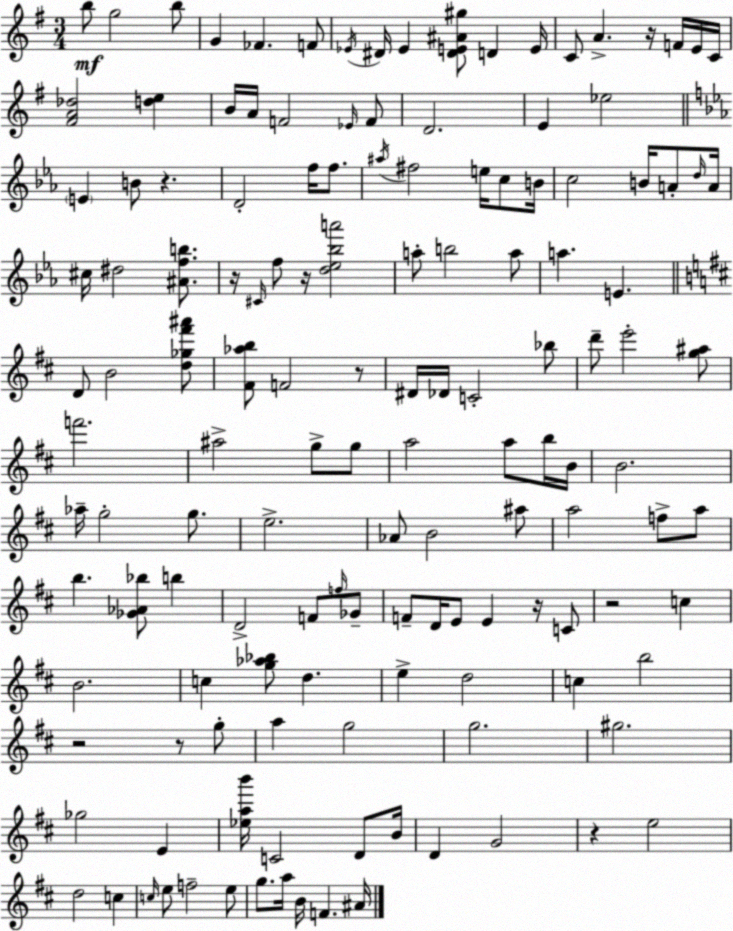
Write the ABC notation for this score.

X:1
T:
M:3/4
L:1/8
K:Em
!mf!b g4 b | G2 _F3 =F | {/_E/2} ^D/2 _E2 [^D=E^A^g] =D2 =E/2 | C !accent!A3 z/2 =F/2 E/2 C/2 |
[FA_d]4 [=de]2 | B/2 A/2 =F4 {_E/2} =F | D6 | E2 _e4 ||
K:Eb
=E2 =B z3 | .D4 f/2 f3/2 | {/^a/2} ^f4 =e/2 c =B/2 | c4 =B/2 .=A {d/2} =A/2 |
^c/2 ^d4 [^Af=b]3/2 | z/2 {^C/2} f z/2 [deb=a']4 | .=a =b4 =a | =a3 =E3 ||
K:D
D B4 [d_gf'^a'] | [F_ab] =F4 z | ^D/2 _D/2 .=C4 _b | !tenuto!d' .e'4 [g^a] |
=f'6 | !accent!^a4 !accent!g g | a4 a b/2 B/2 | B6 |
!tenuto!_a/2 .g4 g3/2 | !accent!e6 | _A B4 ^a | a4 !accent!=f a |
b3 [_G_A_b] =b2 | !accent!D4 =F {=f/2} !tenuto!_G | !tenuto!=F D/2 E E2 z/2 =C | z4 =c2 |
B6 | =c2 [g_a_b] d3 | !accent!e2 d4 | =c2 b4 |
z4 z .g | a2 g4 | g6 | ^g6 |
_g4 E2 | [_eab']/2 =C4 D B/2 | D2 G4 | z2 e4 |
d4 =c2 | {=c/2} e !tenuto!=f4 e | g3/2 a/2 B/2 =F3 ^A/2 |]